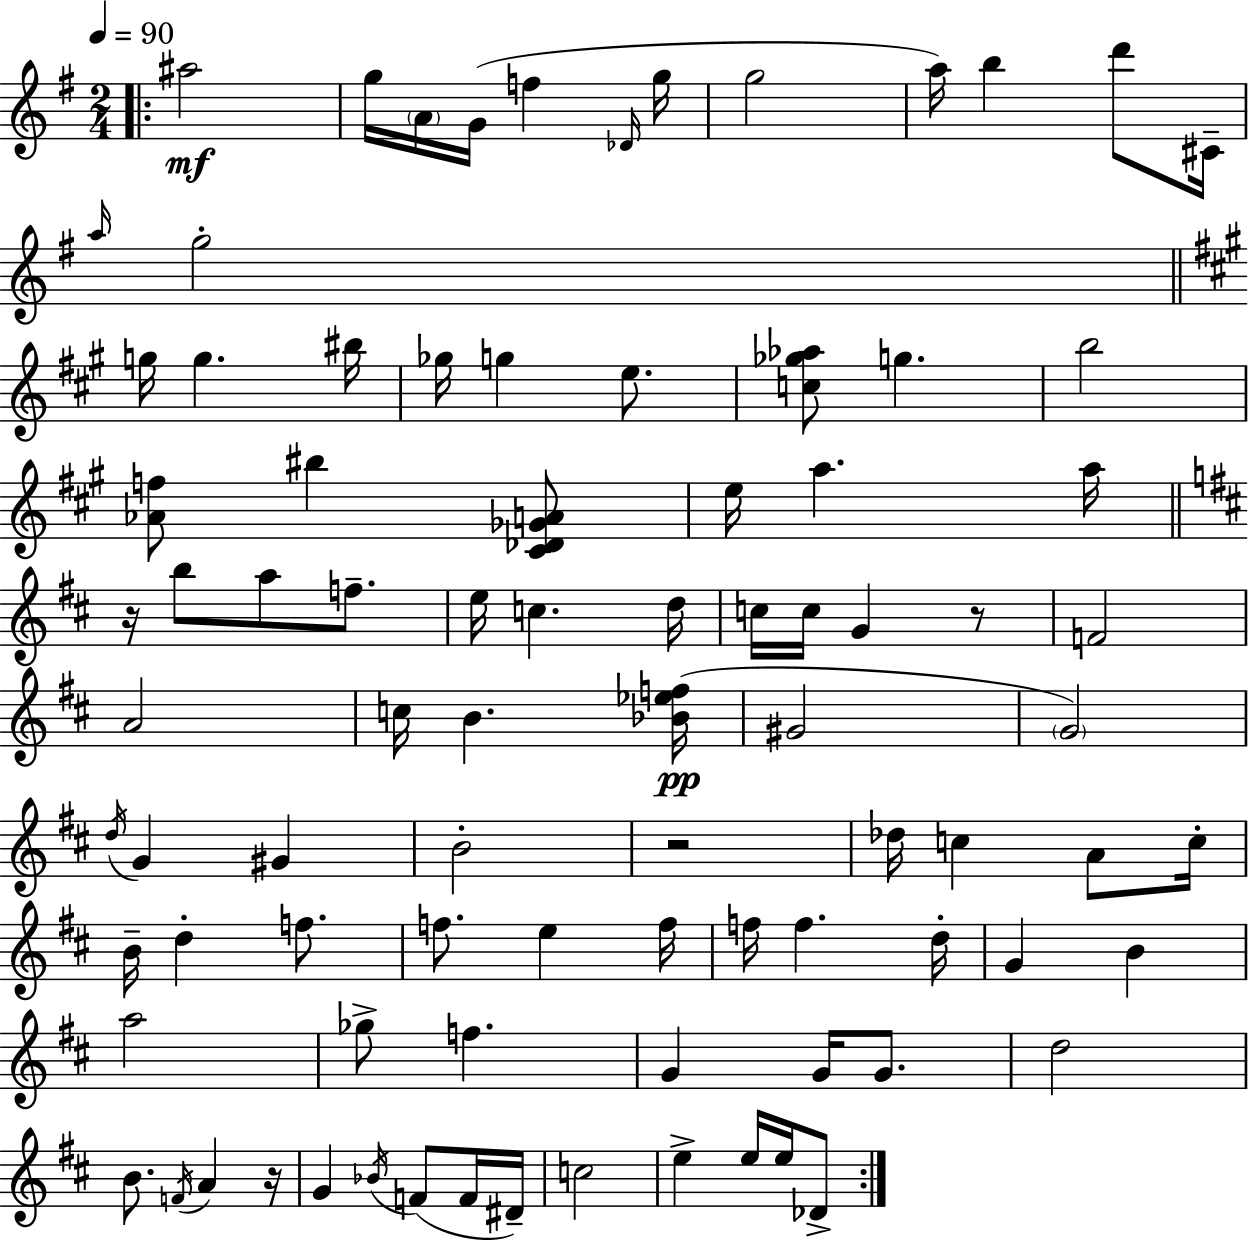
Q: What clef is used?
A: treble